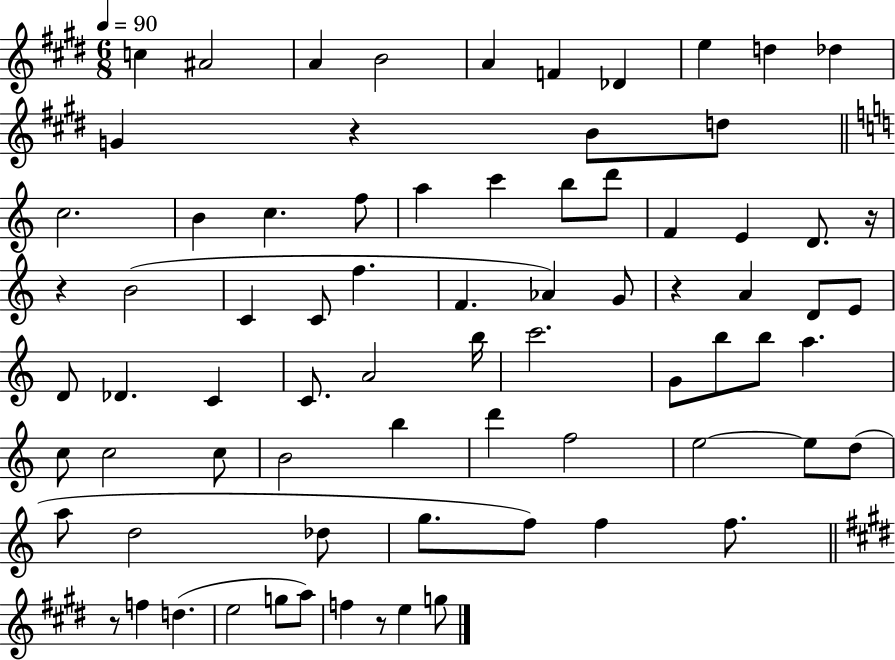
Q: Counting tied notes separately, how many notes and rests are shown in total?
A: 76